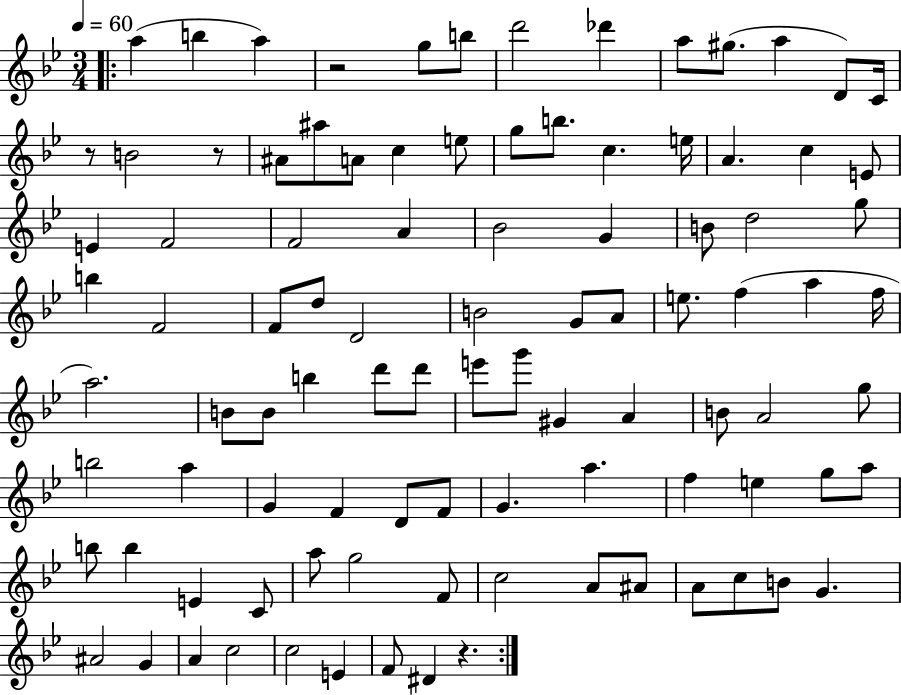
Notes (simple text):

A5/q B5/q A5/q R/h G5/e B5/e D6/h Db6/q A5/e G#5/e. A5/q D4/e C4/s R/e B4/h R/e A#4/e A#5/e A4/e C5/q E5/e G5/e B5/e. C5/q. E5/s A4/q. C5/q E4/e E4/q F4/h F4/h A4/q Bb4/h G4/q B4/e D5/h G5/e B5/q F4/h F4/e D5/e D4/h B4/h G4/e A4/e E5/e. F5/q A5/q F5/s A5/h. B4/e B4/e B5/q D6/e D6/e E6/e G6/e G#4/q A4/q B4/e A4/h G5/e B5/h A5/q G4/q F4/q D4/e F4/e G4/q. A5/q. F5/q E5/q G5/e A5/e B5/e B5/q E4/q C4/e A5/e G5/h F4/e C5/h A4/e A#4/e A4/e C5/e B4/e G4/q. A#4/h G4/q A4/q C5/h C5/h E4/q F4/e D#4/q R/q.